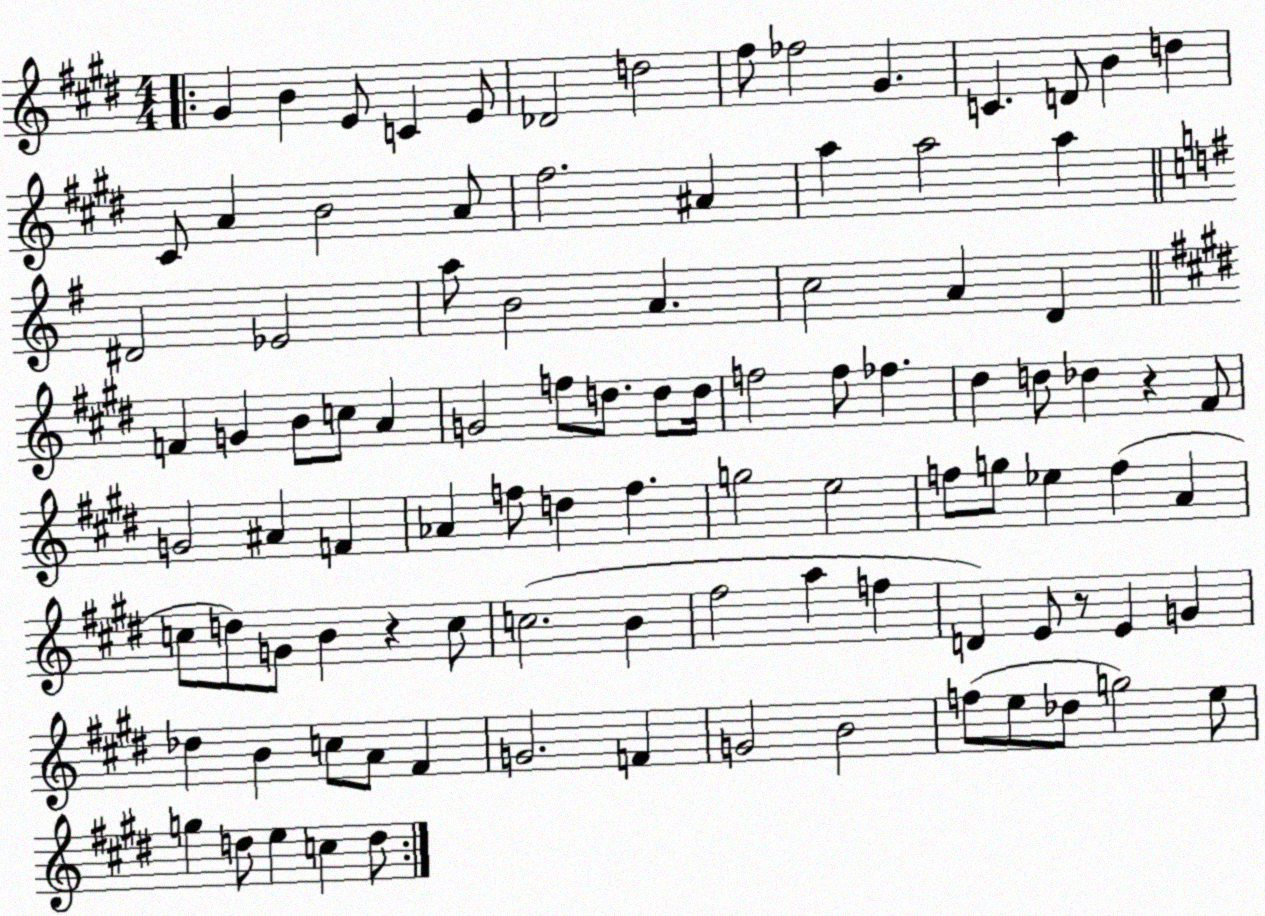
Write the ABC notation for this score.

X:1
T:
M:4/4
L:1/8
K:E
|: G2 B2 E =C2 E | _D4 =d4 | f _f4 G3 | =C3 =D B2 =d2 |
C A2 B4 A | f6 ^A2 | a2 a4 a2 ||
K:Em
^D4 _E4 | a B4 A3 | c4 A2 D2 ||
K:E
=F2 =G2 B =c A2 | =G4 =f =d3/2 =d =d/2 | =f4 =f _f3 | d2 =d _d2 z2 F |
=G4 ^A2 =F2 | _A2 =f =d2 =f3 | =g4 e4 | =f =g _e2 (=f2 A2 |
=c =d) =G B2 z2 =c | (=c6 B2 | f4 a2 =f2 | =D2) E z E2 =G2 |
_d2 B2 =c A F2 | =G6 =F2 | =G4 B4 | (=f e _d =g4) e |
=g2 =d e2 =c2 =d :|